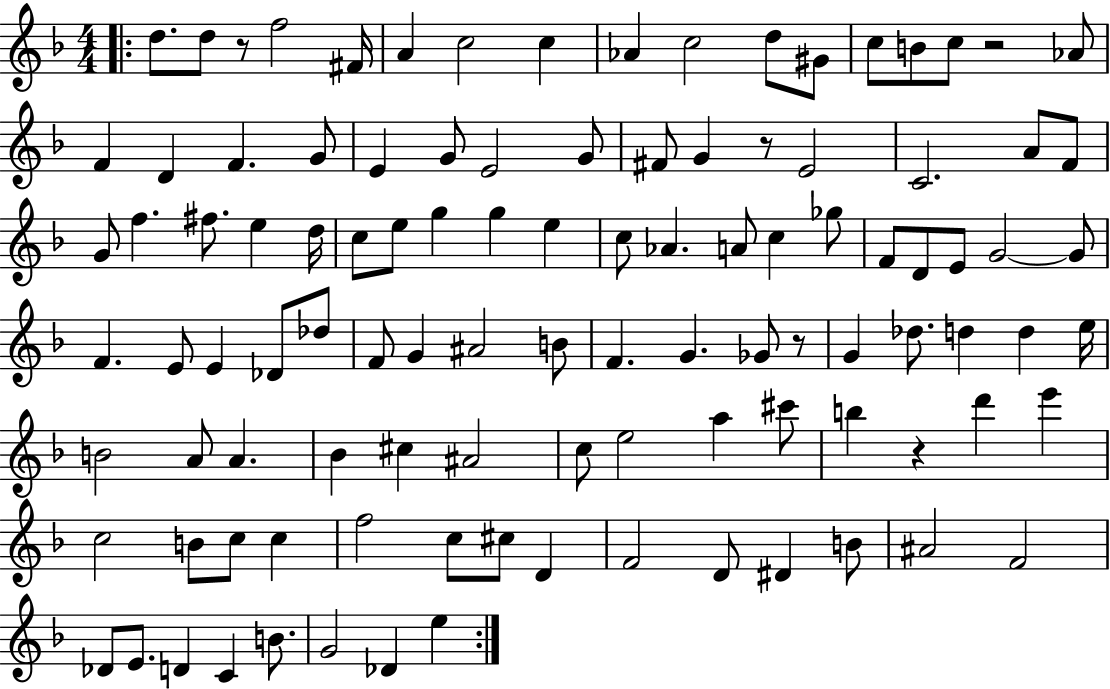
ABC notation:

X:1
T:
M:4/4
L:1/8
K:F
|: d3/2 d z f4 ^F/2 | A2 c4 c2 | _A2 c4 d ^G | c =B c z4 _A |
F2 D2 F3 G | E2 G E4 G | ^F G2 z E4 | C6 A F |
G f3 ^f3/2 e2 d/2 | c e g2 g2 e2 | c _A3 =A c2 _g | F D E G4- G |
F3 E E2 _D _d | F G2 ^A4 =B | F3 G3 _G z | G2 _d3/2 =d2 =d2 e/2 |
=B4 A A3 | B2 ^c2 ^A4 | c e4 a2 ^c' | =b2 z2 d'2 e'2 |
c4 =B c c2 | f4 c ^c D2 | F4 D ^D2 =B | ^A4 F4 |
_D E3/2 =D2 C2 =B3/2 | G4 _D2 e2 :|